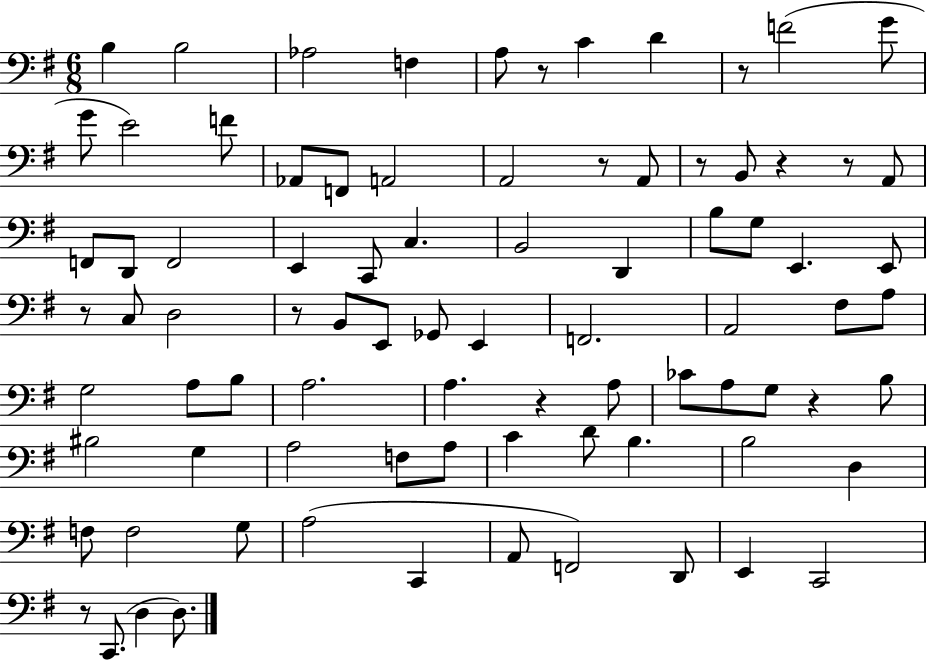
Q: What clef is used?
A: bass